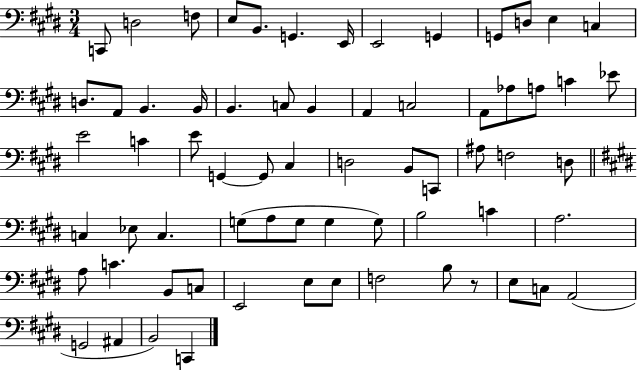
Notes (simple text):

C2/e D3/h F3/e E3/e B2/e. G2/q. E2/s E2/h G2/q G2/e D3/e E3/q C3/q D3/e. A2/e B2/q. B2/s B2/q. C3/e B2/q A2/q C3/h A2/e Ab3/e A3/e C4/q Eb4/e E4/h C4/q E4/e G2/q G2/e C#3/q D3/h B2/e C2/e A#3/e F3/h D3/e C3/q Eb3/e C3/q. G3/e A3/e G3/e G3/q G3/e B3/h C4/q A3/h. A3/e C4/q. B2/e C3/e E2/h E3/e E3/e F3/h B3/e R/e E3/e C3/e A2/h G2/h A#2/q B2/h C2/q